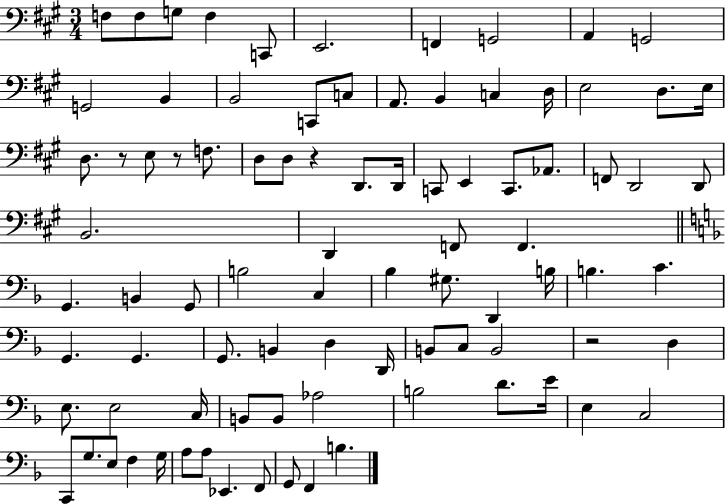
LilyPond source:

{
  \clef bass
  \numericTimeSignature
  \time 3/4
  \key a \major
  f8 f8 g8 f4 c,8 | e,2. | f,4 g,2 | a,4 g,2 | \break g,2 b,4 | b,2 c,8 c8 | a,8. b,4 c4 d16 | e2 d8. e16 | \break d8. r8 e8 r8 f8. | d8 d8 r4 d,8. d,16 | c,8 e,4 c,8. aes,8. | f,8 d,2 d,8 | \break b,2. | d,4 f,8 f,4. | \bar "||" \break \key f \major g,4. b,4 g,8 | b2 c4 | bes4 gis8. d,4 b16 | b4. c'4. | \break g,4. g,4. | g,8. b,4 d4 d,16 | b,8 c8 b,2 | r2 d4 | \break e8. e2 c16 | b,8 b,8 aes2 | b2 d'8. e'16 | e4 c2 | \break c,8 g8. e8 f4 g16 | a8 a8 ees,4. f,8 | g,8 f,4 b4. | \bar "|."
}